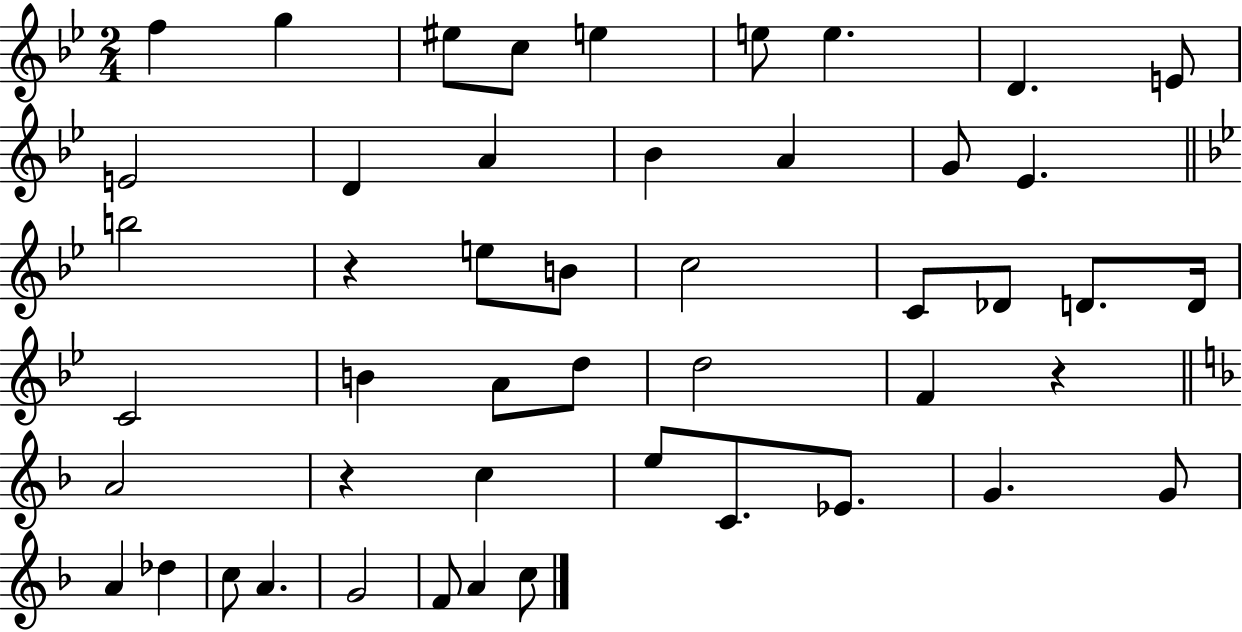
{
  \clef treble
  \numericTimeSignature
  \time 2/4
  \key bes \major
  f''4 g''4 | eis''8 c''8 e''4 | e''8 e''4. | d'4. e'8 | \break e'2 | d'4 a'4 | bes'4 a'4 | g'8 ees'4. | \break \bar "||" \break \key bes \major b''2 | r4 e''8 b'8 | c''2 | c'8 des'8 d'8. d'16 | \break c'2 | b'4 a'8 d''8 | d''2 | f'4 r4 | \break \bar "||" \break \key d \minor a'2 | r4 c''4 | e''8 c'8. ees'8. | g'4. g'8 | \break a'4 des''4 | c''8 a'4. | g'2 | f'8 a'4 c''8 | \break \bar "|."
}